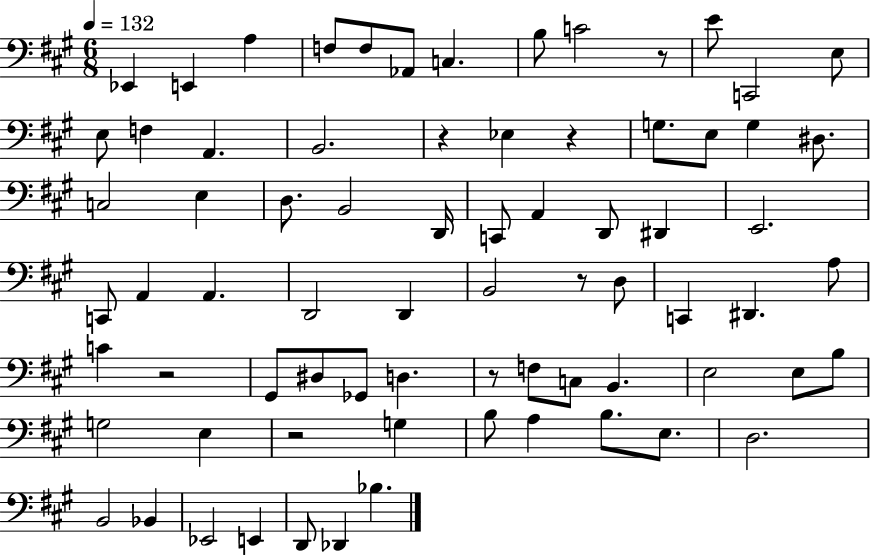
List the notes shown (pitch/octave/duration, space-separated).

Eb2/q E2/q A3/q F3/e F3/e Ab2/e C3/q. B3/e C4/h R/e E4/e C2/h E3/e E3/e F3/q A2/q. B2/h. R/q Eb3/q R/q G3/e. E3/e G3/q D#3/e. C3/h E3/q D3/e. B2/h D2/s C2/e A2/q D2/e D#2/q E2/h. C2/e A2/q A2/q. D2/h D2/q B2/h R/e D3/e C2/q D#2/q. A3/e C4/q R/h G#2/e D#3/e Gb2/e D3/q. R/e F3/e C3/e B2/q. E3/h E3/e B3/e G3/h E3/q R/h G3/q B3/e A3/q B3/e. E3/e. D3/h. B2/h Bb2/q Eb2/h E2/q D2/e Db2/q Bb3/q.